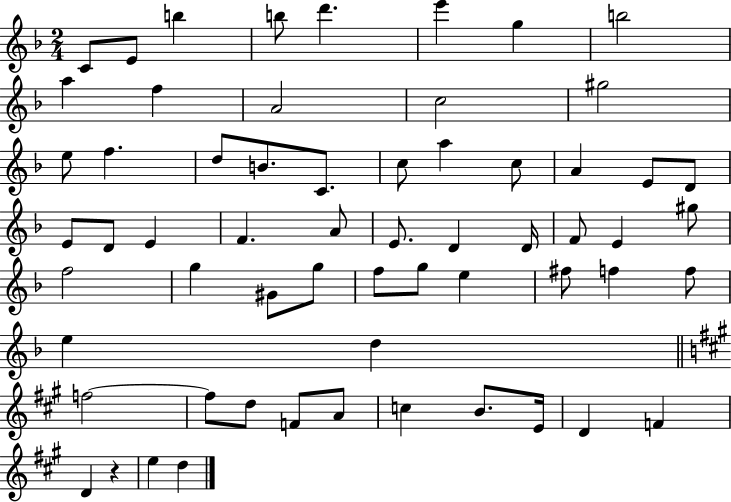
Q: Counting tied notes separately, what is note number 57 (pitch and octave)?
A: F4